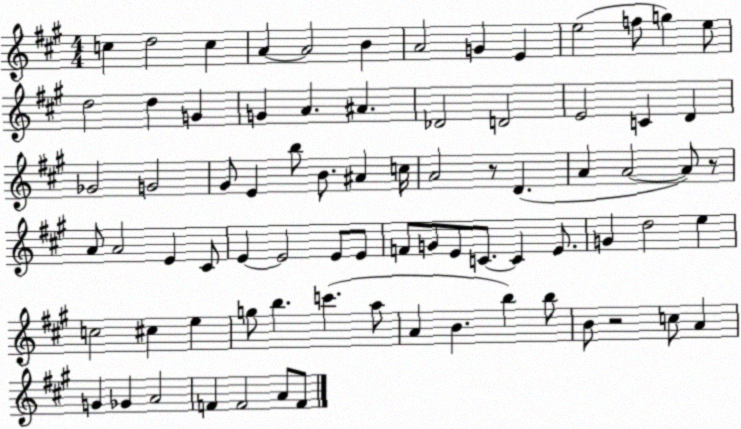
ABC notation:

X:1
T:
M:4/4
L:1/8
K:A
=c2 d4 =c2 | A2- A4 B2 | A4 =G2 E2 | (e4 =f =g2) e |
d4 d2 =G2 | =G2 A3 ^A3 | _D4 =D4 | E4 =C2 D2 |
_G4 =G4 | G E2 b B3/2 ^A2 =c/2 | A4 z (D3 | A2 A4- A) z |
A A4 E2 C | E2- E4 E E | =F =G E =C3/2- =C2 E3/2 | =G2 d4 e2 |
=c4 ^c2 e2 | =g b3 (=c'3 a | A2 B3 b2) b | B z4 =c A2 |
=G2 _G2 A4 | =F2 =F4 A =F |]